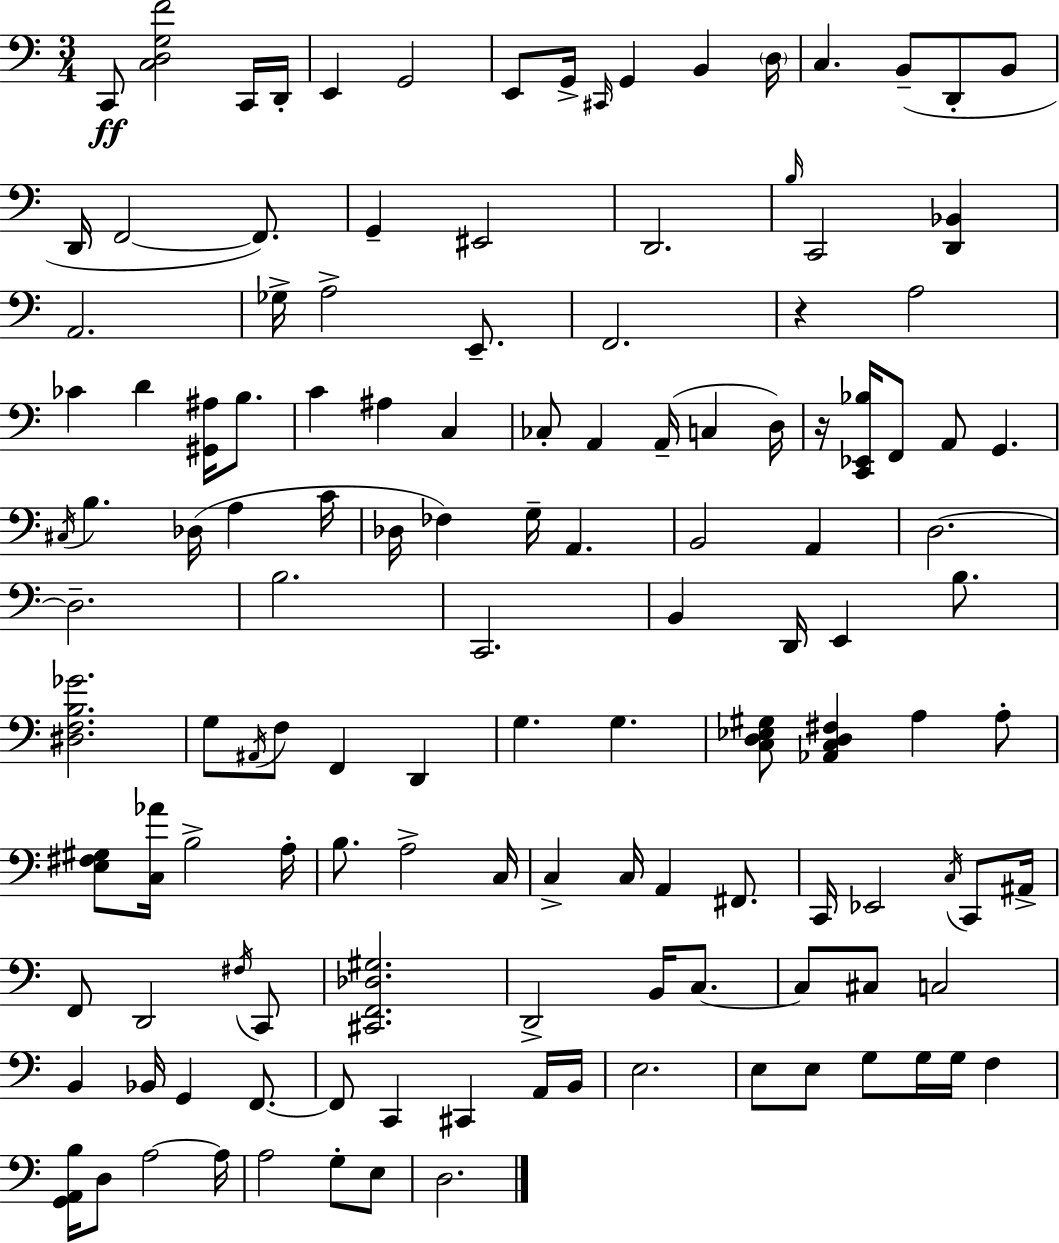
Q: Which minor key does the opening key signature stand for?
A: A minor